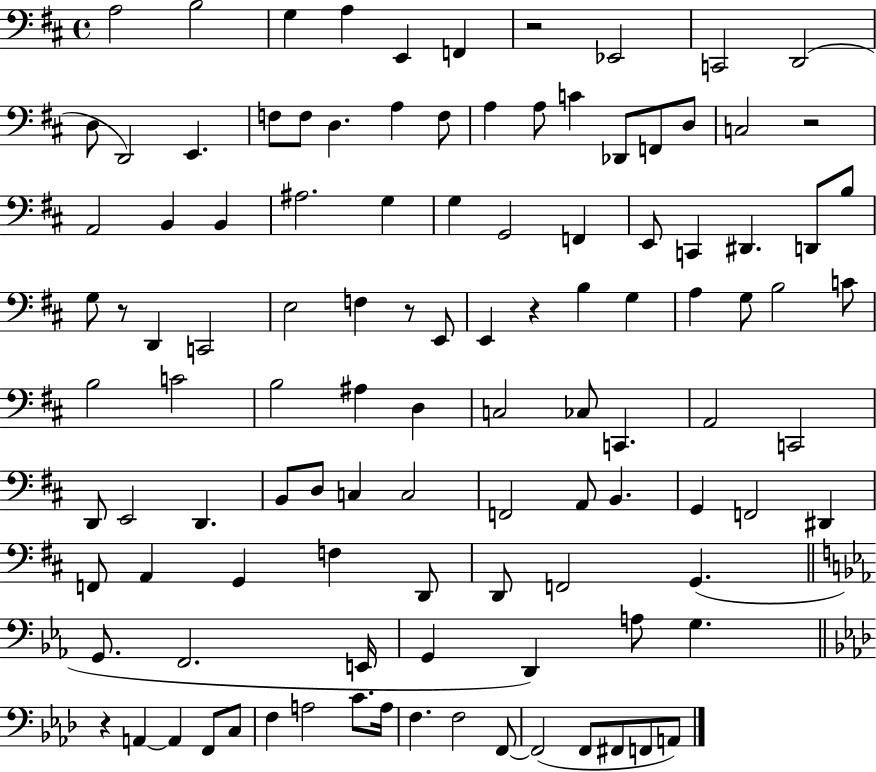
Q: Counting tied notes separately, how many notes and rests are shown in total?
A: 110